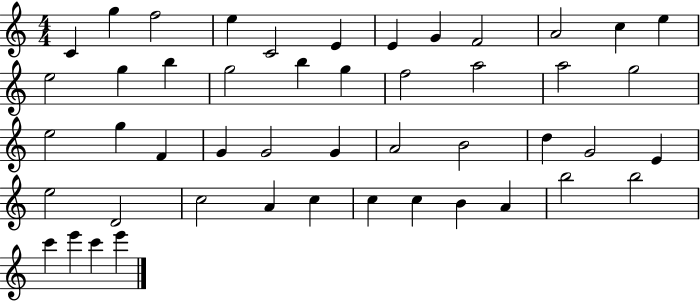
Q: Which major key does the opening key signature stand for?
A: C major